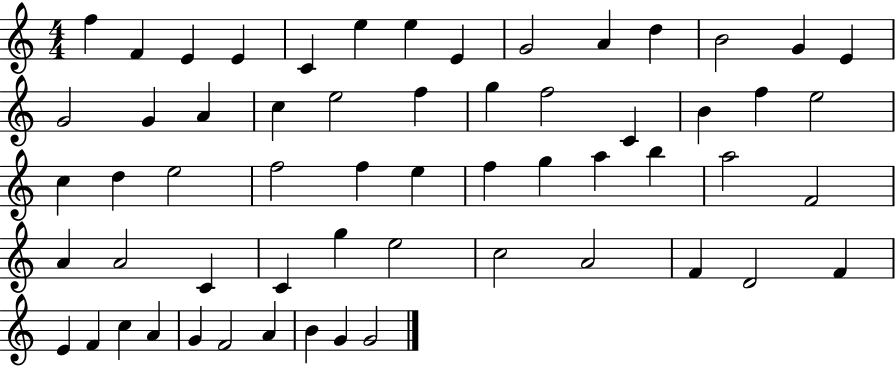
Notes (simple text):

F5/q F4/q E4/q E4/q C4/q E5/q E5/q E4/q G4/h A4/q D5/q B4/h G4/q E4/q G4/h G4/q A4/q C5/q E5/h F5/q G5/q F5/h C4/q B4/q F5/q E5/h C5/q D5/q E5/h F5/h F5/q E5/q F5/q G5/q A5/q B5/q A5/h F4/h A4/q A4/h C4/q C4/q G5/q E5/h C5/h A4/h F4/q D4/h F4/q E4/q F4/q C5/q A4/q G4/q F4/h A4/q B4/q G4/q G4/h